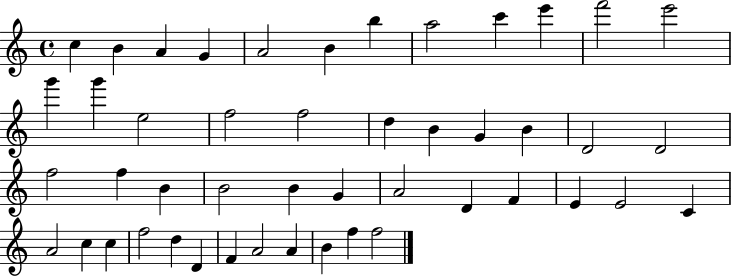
X:1
T:
M:C
L:1/8
K:C
c2 B2 A2 G2 | A4 B2 b2 | a4 c'2 e'2 | f'4 e'4 |
g'2 g'2 e4 | f4 f4 | d2 B2 G2 B2 | D4 D4 |
f4 f2 B2 | B4 B2 G2 | A4 D2 F2 | E2 E4 C2 |
A4 c2 c2 | f4 d2 D2 | F2 A4 A2 | B2 f2 f4 |]